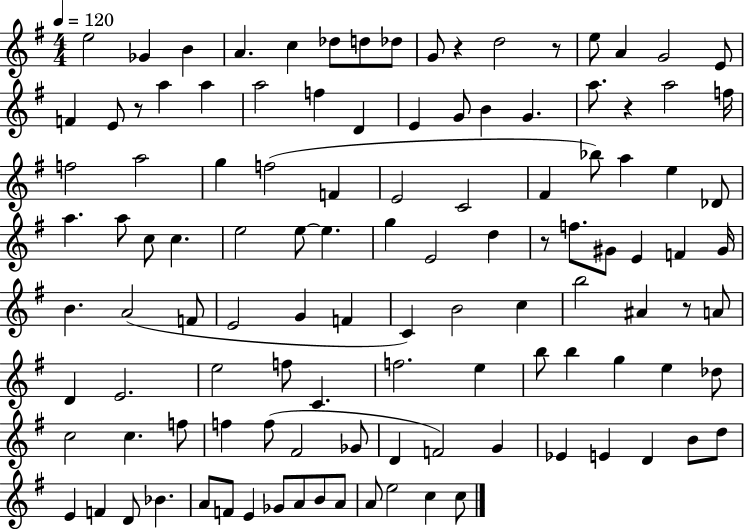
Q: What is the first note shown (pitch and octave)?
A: E5